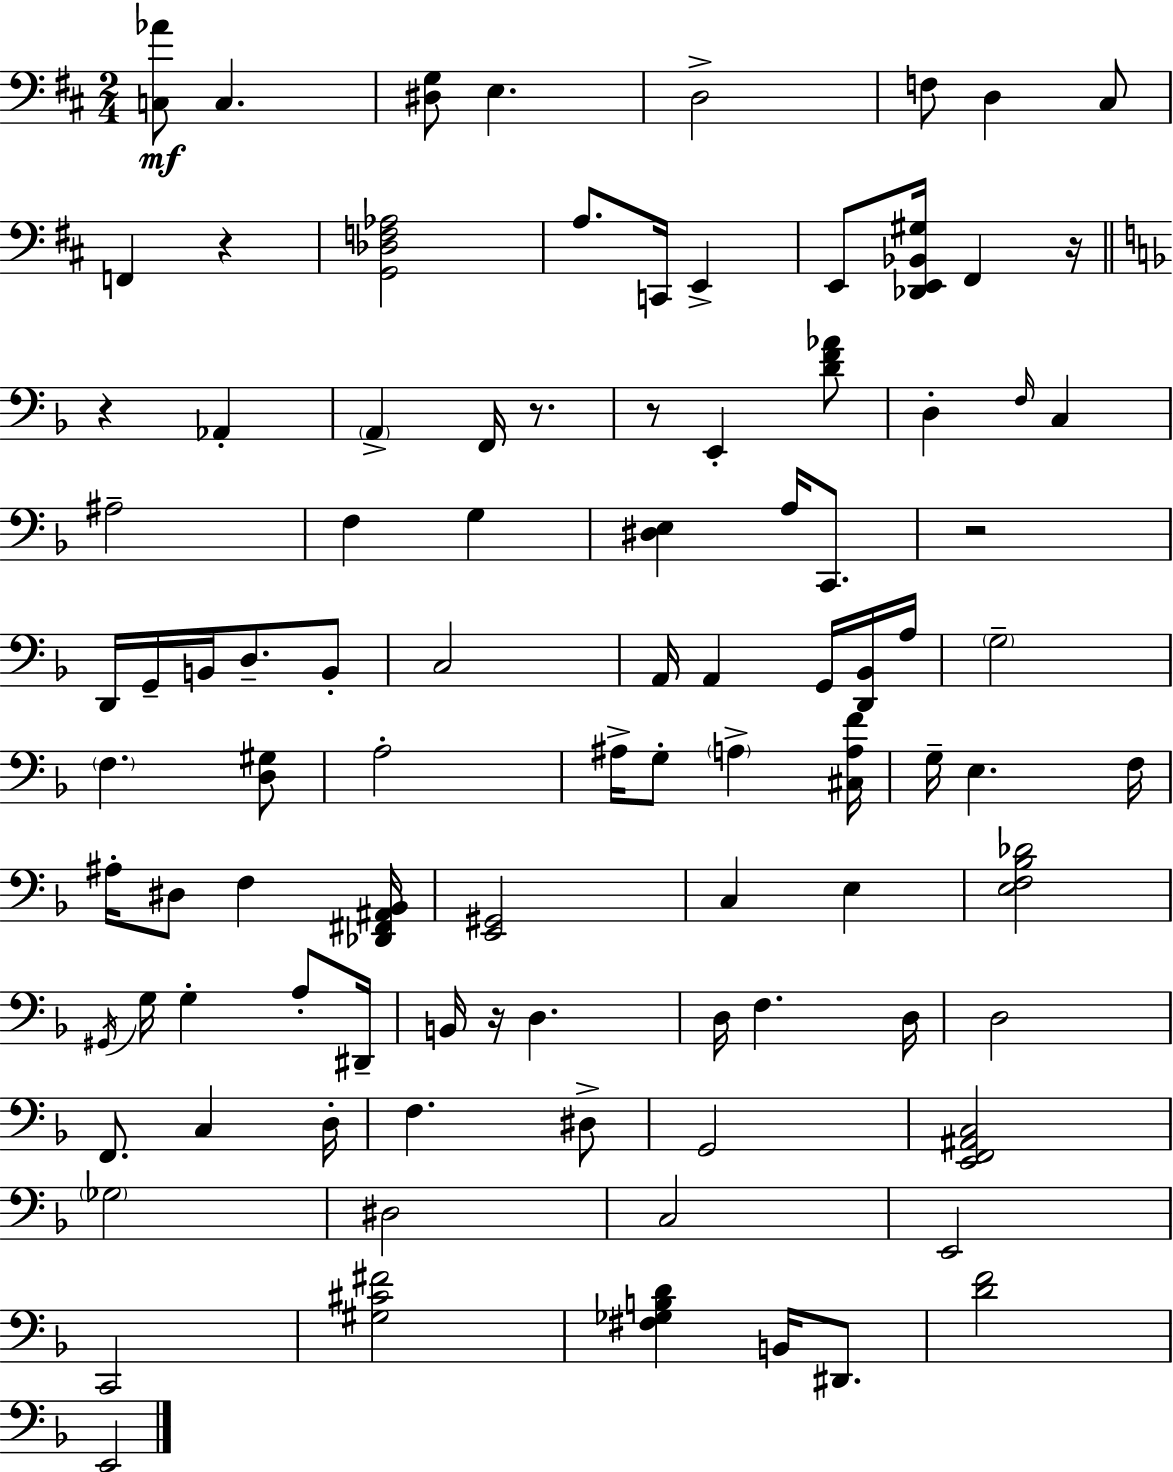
X:1
T:
M:2/4
L:1/8
K:D clef=bass
!mf![=C,_A] =C,3 | [^D,G,] E,3 | !accent!D,4 | =F, D,2 C, |
=F,,2 z2 | [G,,_D,=F,_A,]4 | A,3/2 =C,,/2 !accent!E,,2 | E,, [_D,,E,,_B,,^G,]/2 F,,2 z/2 ||
K:F clef=bass
z2 ._A,,2 | !accent!A,,2 F,,/2 z3/2 | z .E,,2 [DF_A] | .D,2 {F,/2} C,2 |
!tenuto!^A,4 | F,2 G,2 | [^D,E,]2 A,/2 C,,3/2 | z4 |
D,,/2 !tenuto!G,,/2 =B,,/2 !tenuto!D,3/2 .=B,, | C,4 | A,,/2 A,,2 G,,/2 [D,,B,,]/2 A,/2 | !tenuto!G,4 |
F,3 [D,^G,] | .A,4 | !accent!^A,/2 .G, !accent!=A,2 [^C,=A,F]/2 | !tenuto!G,/2 E,3 F,/2 |
.^A,/2 ^D, F,2 [_D,,^F,,^A,,B,,]/2 | [E,,^G,,]4 | C,2 E,2 | [E,F,B,_D]4 |
{/^G,,/2} =G,/2 .=G,2 .A, !tenuto!^D,,/2 | =B,,/2 z/2 D,3 | D,/2 F,3 D,/2 | D,4 |
F,,3/2 C,2 .D,/2 | F,3 !accent!^D, | G,,4 | [E,,F,,^A,,C,]4 |
_G,4 | ^D,4 | C,4 | E,,4 |
C,,4 | [^G,^C^F]4 | [^F,_G,=B,D]2 =B,,/2 ^D,,3/2 | [DF]4 |
E,,4 |]